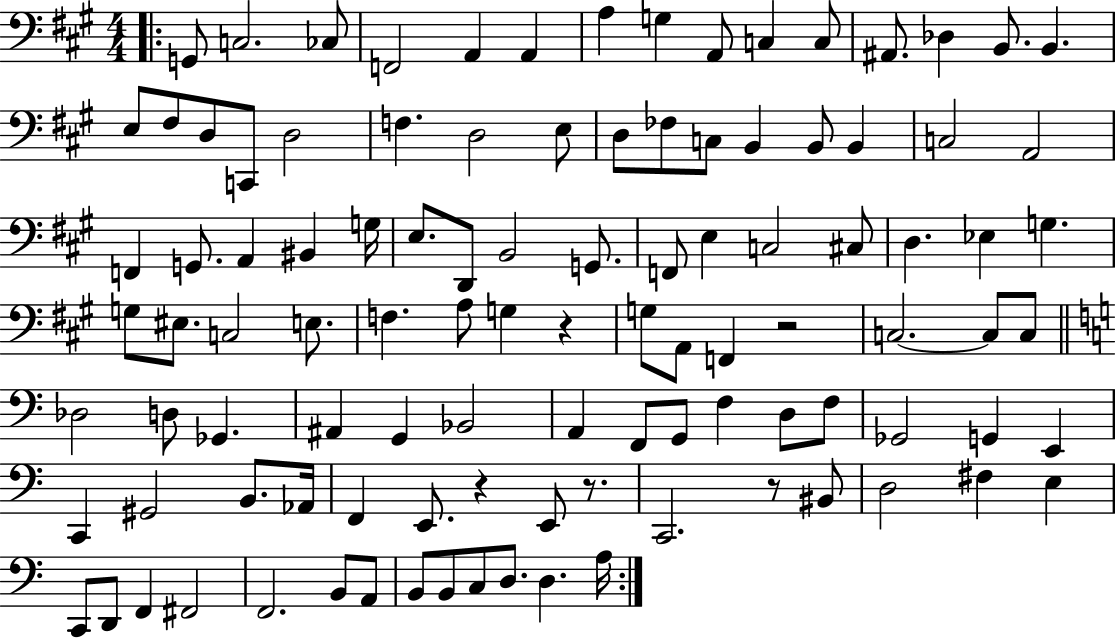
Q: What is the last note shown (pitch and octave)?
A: A3